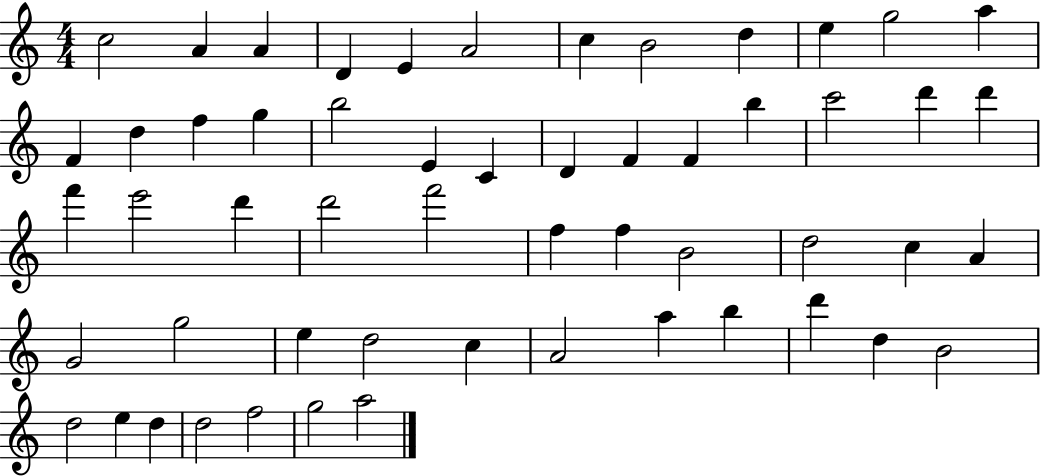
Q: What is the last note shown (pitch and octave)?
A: A5